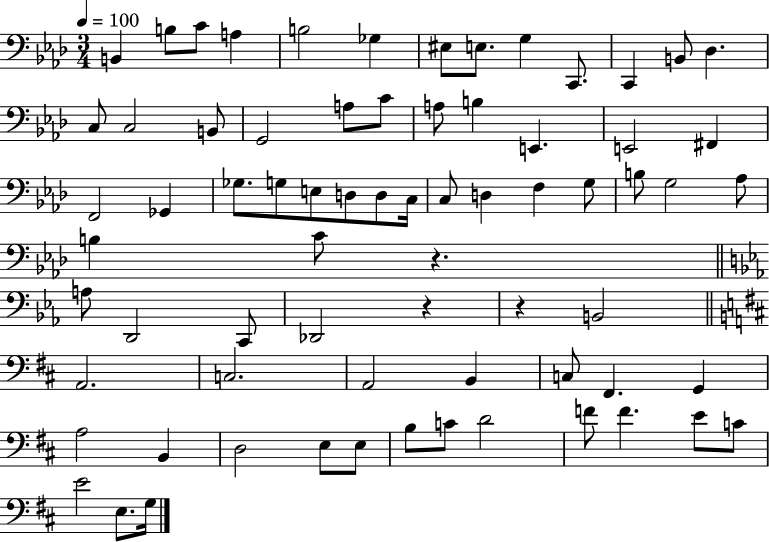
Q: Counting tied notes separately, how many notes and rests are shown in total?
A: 71